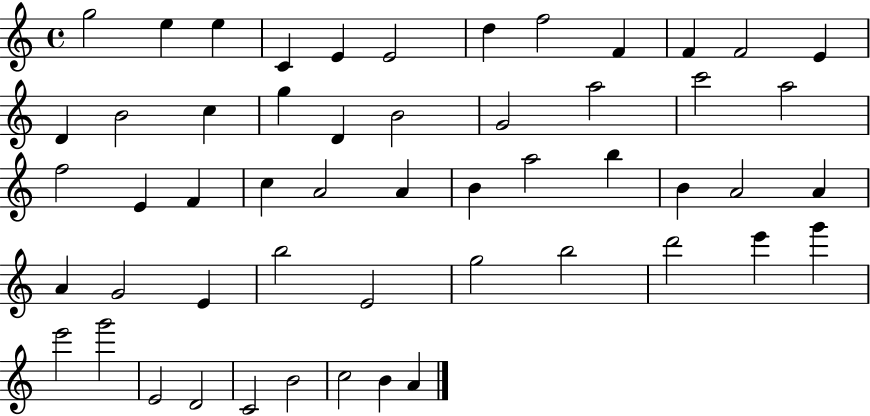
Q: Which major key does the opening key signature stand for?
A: C major